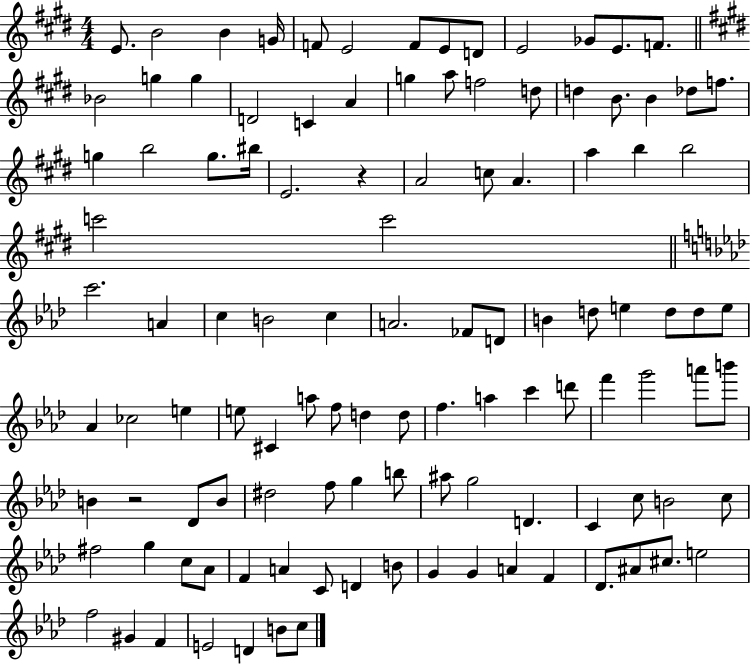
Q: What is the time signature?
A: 4/4